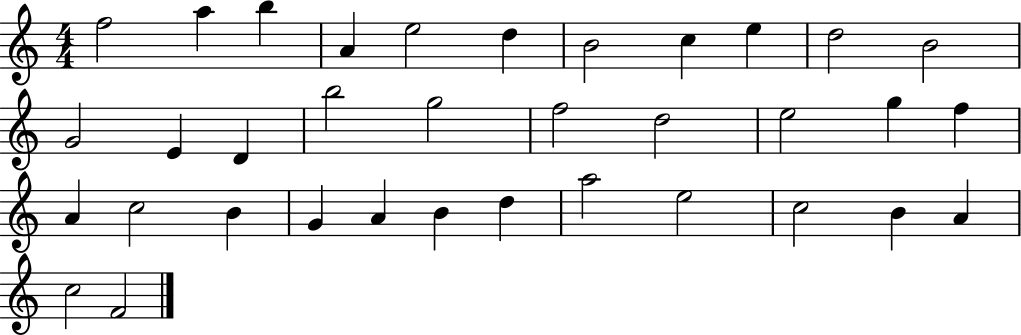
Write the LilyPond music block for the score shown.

{
  \clef treble
  \numericTimeSignature
  \time 4/4
  \key c \major
  f''2 a''4 b''4 | a'4 e''2 d''4 | b'2 c''4 e''4 | d''2 b'2 | \break g'2 e'4 d'4 | b''2 g''2 | f''2 d''2 | e''2 g''4 f''4 | \break a'4 c''2 b'4 | g'4 a'4 b'4 d''4 | a''2 e''2 | c''2 b'4 a'4 | \break c''2 f'2 | \bar "|."
}